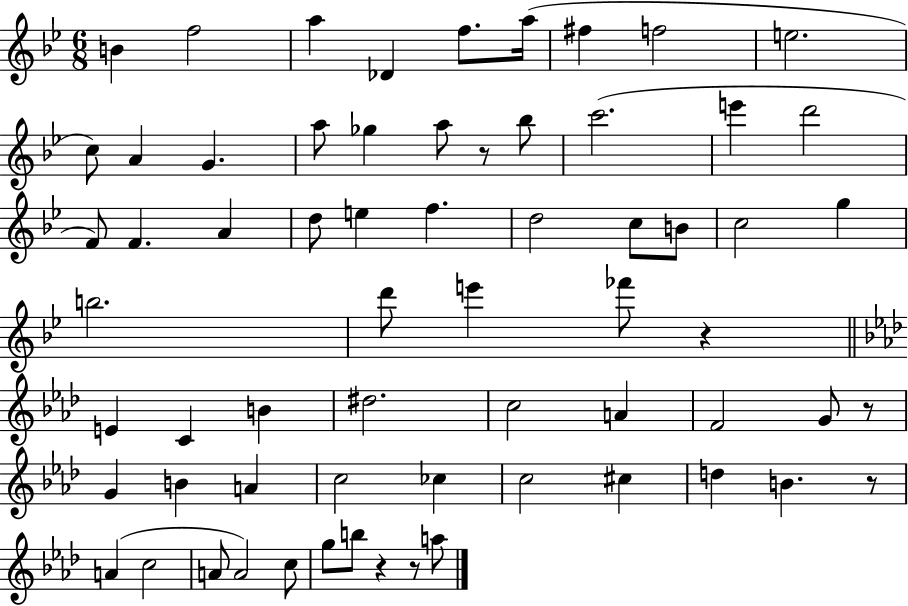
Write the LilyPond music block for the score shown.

{
  \clef treble
  \numericTimeSignature
  \time 6/8
  \key bes \major
  b'4 f''2 | a''4 des'4 f''8. a''16( | fis''4 f''2 | e''2. | \break c''8) a'4 g'4. | a''8 ges''4 a''8 r8 bes''8 | c'''2.( | e'''4 d'''2 | \break f'8) f'4. a'4 | d''8 e''4 f''4. | d''2 c''8 b'8 | c''2 g''4 | \break b''2. | d'''8 e'''4 fes'''8 r4 | \bar "||" \break \key aes \major e'4 c'4 b'4 | dis''2. | c''2 a'4 | f'2 g'8 r8 | \break g'4 b'4 a'4 | c''2 ces''4 | c''2 cis''4 | d''4 b'4. r8 | \break a'4( c''2 | a'8 a'2) c''8 | g''8 b''8 r4 r8 a''8 | \bar "|."
}